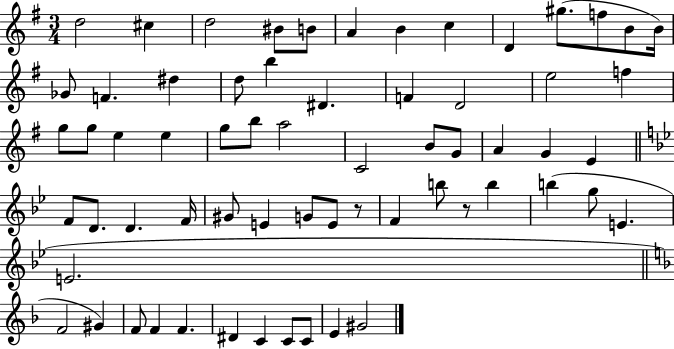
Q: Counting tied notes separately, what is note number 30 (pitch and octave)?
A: A5